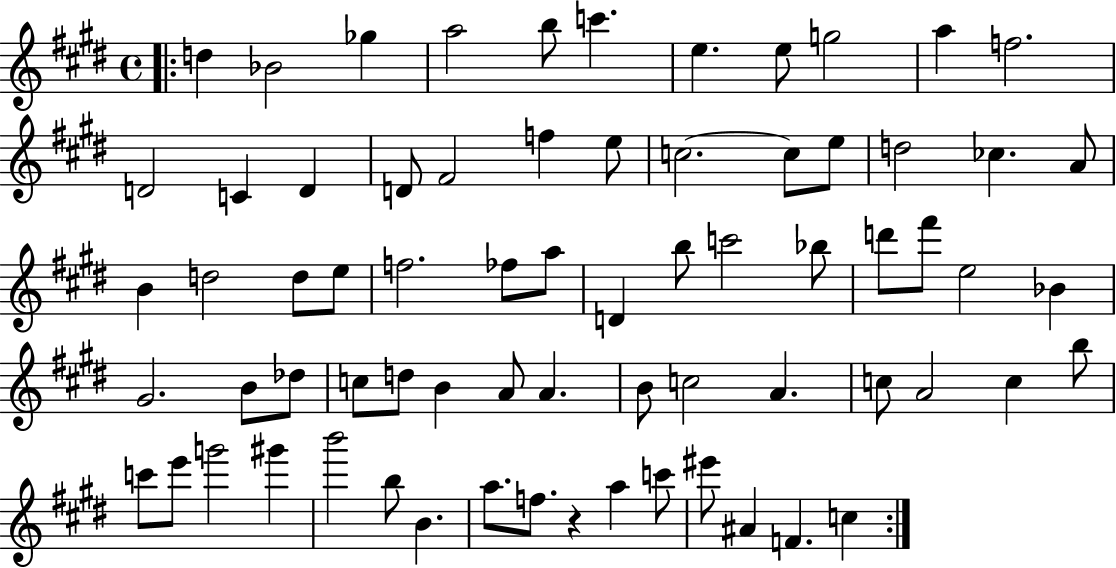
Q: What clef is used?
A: treble